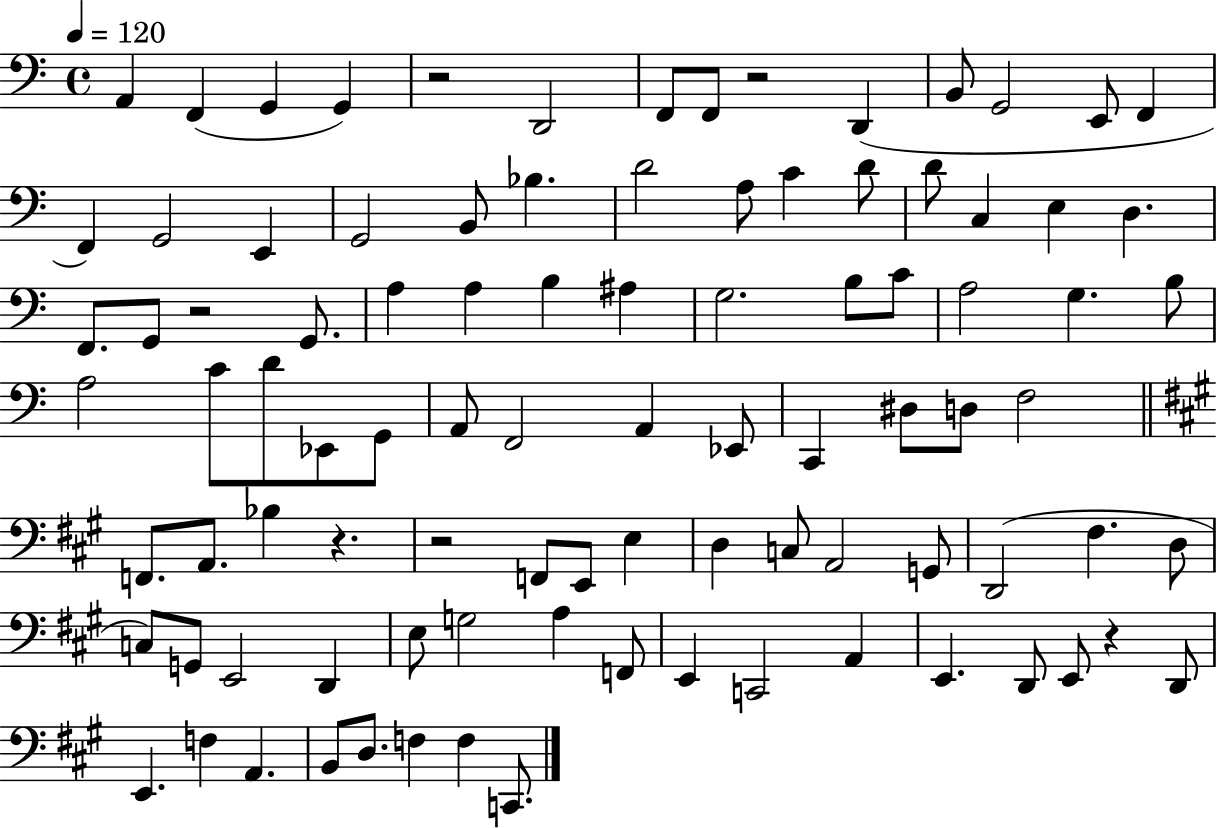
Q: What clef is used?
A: bass